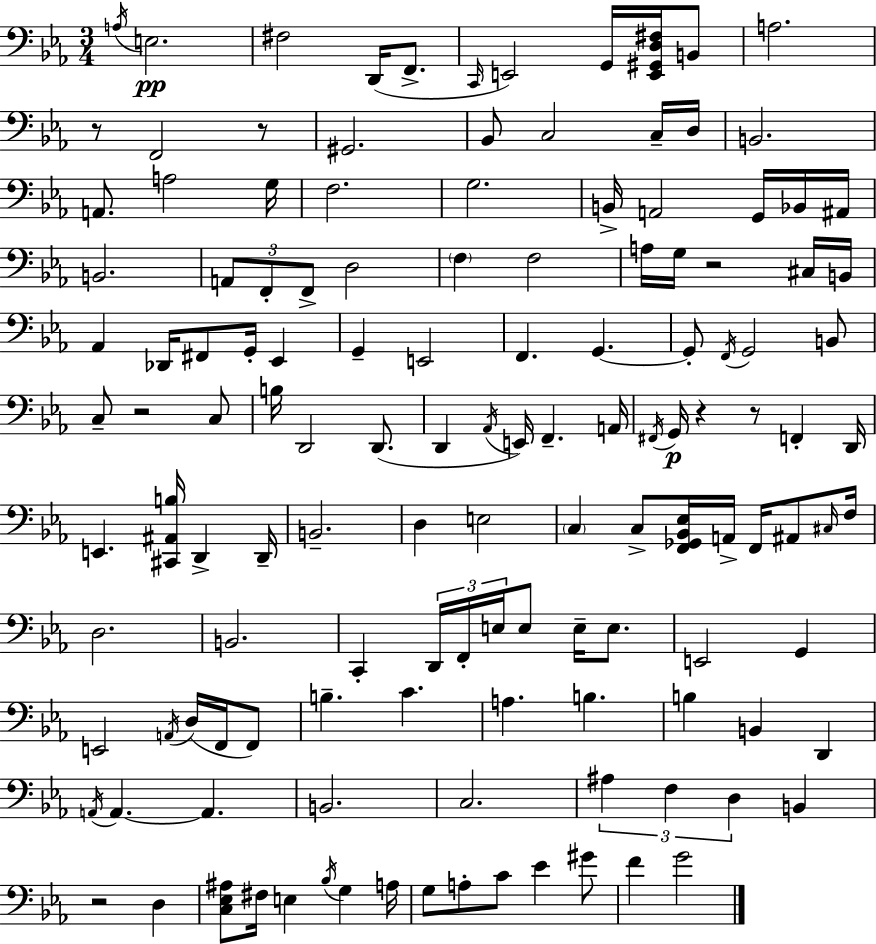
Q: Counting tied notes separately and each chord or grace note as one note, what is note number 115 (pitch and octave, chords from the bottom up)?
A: [C3,Eb3,A#3]